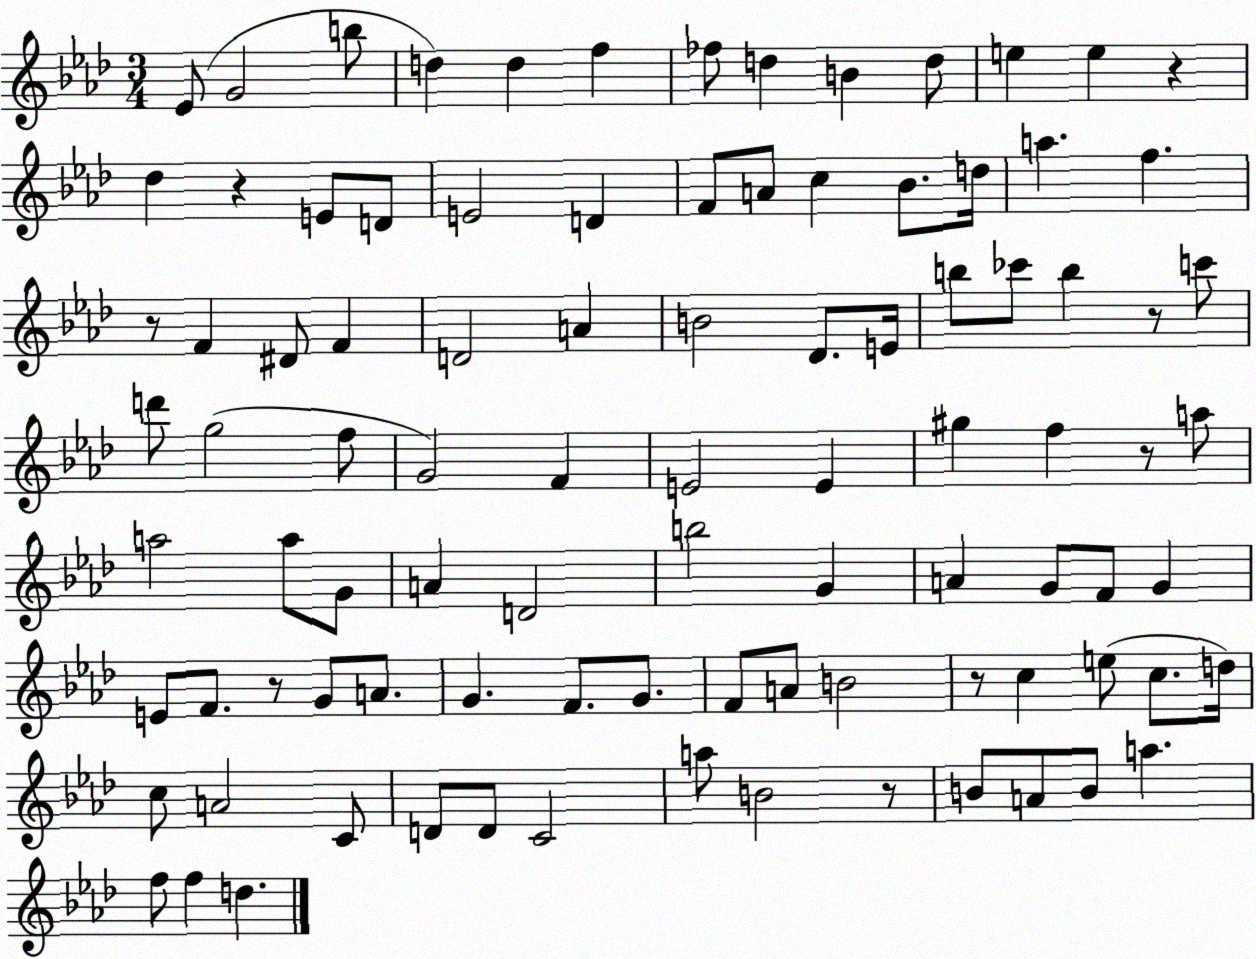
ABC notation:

X:1
T:
M:3/4
L:1/8
K:Ab
(E G4 =b | =d2) =d2 f2 | _f =d2 =B2 =d | =e2 =e2 z2 |
d2 z2 =E =D | =E4 =D2 | F =A c2 B3/2 =d/2 | =a3 f3 |
z F2 ^D F2 | =D4 =A2 | =B4 D3/2 =E/2 | =b _c' =b2 z =c' |
=d' (g4 f | G4) F2 | =E4 =E2 | ^g2 f2 z =a |
=a4 =a G | =A2 =D4 | =b4 G2 | =A2 G F G2 |
=E F3/2 z G =A3/2 | G3 F3/2 G3/2 | F =A =B4 | z c2 (=e c3/2 =d/2) |
c =A4 C | =D =D C4 | =a =B4 z | =B =A =B =a3 |
f f2 =d3 |]